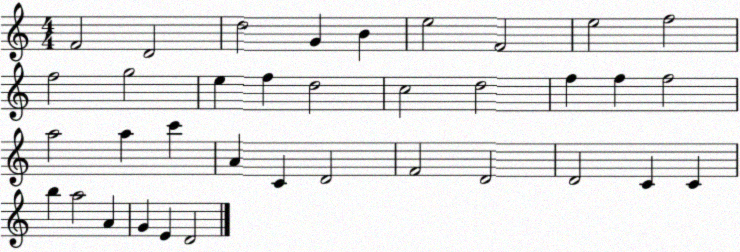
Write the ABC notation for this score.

X:1
T:
M:4/4
L:1/8
K:C
F4 D4 | d4 G2 B2 | e4 F4 | e4 f4 |
f4 g4 | e2 f2 d4 | c4 d4 | f2 f2 f4 |
a4 a2 c'2 | A2 C2 D4 | F4 D4 | D4 C2 C2 |
b2 a4 A2 | G2 E2 D4 |]